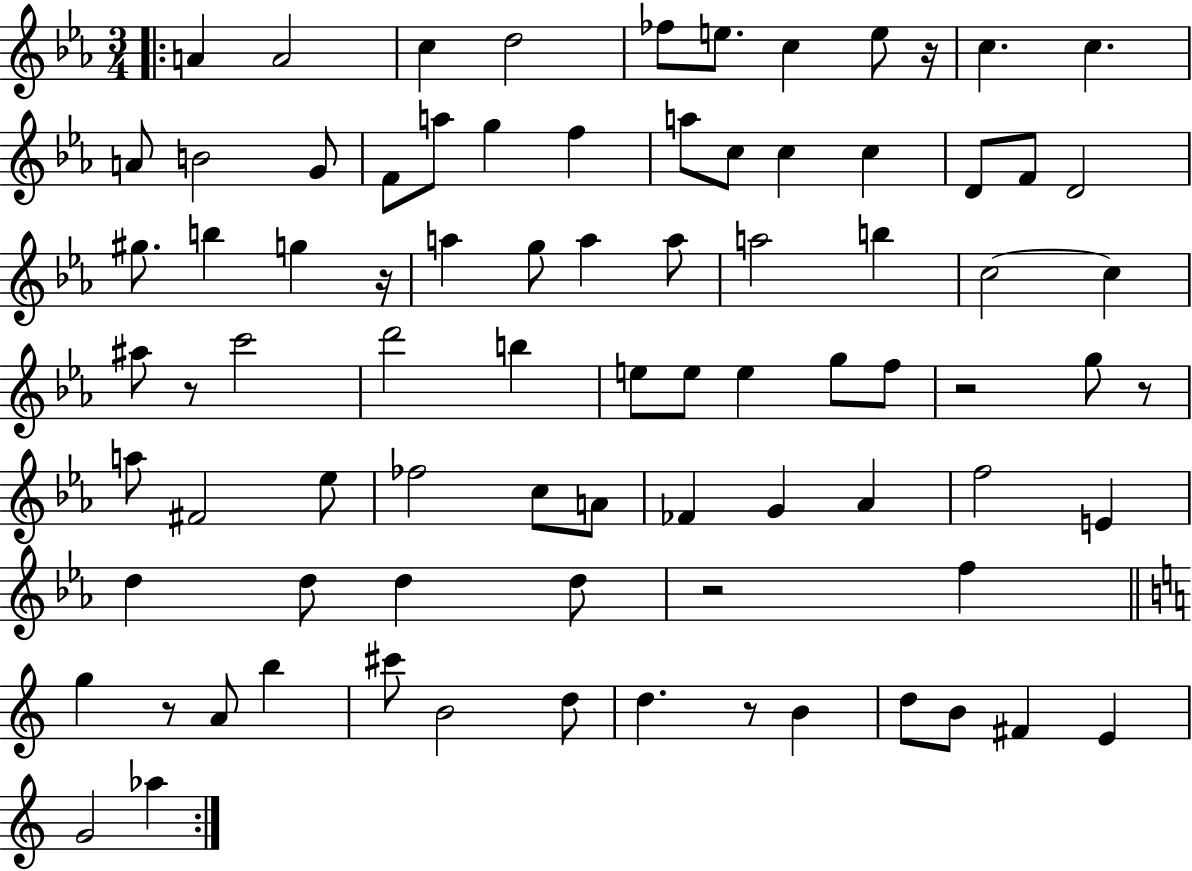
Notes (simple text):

A4/q A4/h C5/q D5/h Fb5/e E5/e. C5/q E5/e R/s C5/q. C5/q. A4/e B4/h G4/e F4/e A5/e G5/q F5/q A5/e C5/e C5/q C5/q D4/e F4/e D4/h G#5/e. B5/q G5/q R/s A5/q G5/e A5/q A5/e A5/h B5/q C5/h C5/q A#5/e R/e C6/h D6/h B5/q E5/e E5/e E5/q G5/e F5/e R/h G5/e R/e A5/e F#4/h Eb5/e Fb5/h C5/e A4/e Fb4/q G4/q Ab4/q F5/h E4/q D5/q D5/e D5/q D5/e R/h F5/q G5/q R/e A4/e B5/q C#6/e B4/h D5/e D5/q. R/e B4/q D5/e B4/e F#4/q E4/q G4/h Ab5/q